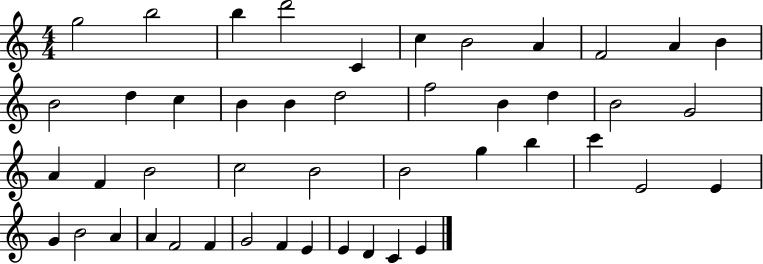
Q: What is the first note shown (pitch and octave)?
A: G5